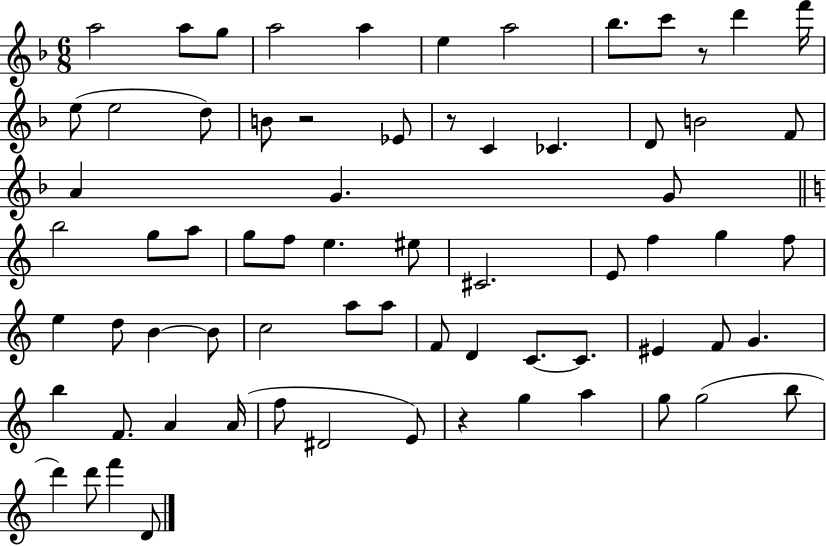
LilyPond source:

{
  \clef treble
  \numericTimeSignature
  \time 6/8
  \key f \major
  a''2 a''8 g''8 | a''2 a''4 | e''4 a''2 | bes''8. c'''8 r8 d'''4 f'''16 | \break e''8( e''2 d''8) | b'8 r2 ees'8 | r8 c'4 ces'4. | d'8 b'2 f'8 | \break a'4 g'4. g'8 | \bar "||" \break \key c \major b''2 g''8 a''8 | g''8 f''8 e''4. eis''8 | cis'2. | e'8 f''4 g''4 f''8 | \break e''4 d''8 b'4~ b'8 | c''2 a''8 a''8 | f'8 d'4 c'8.~ c'8. | eis'4 f'8 g'4. | \break b''4 f'8. a'4 a'16( | f''8 dis'2 e'8) | r4 g''4 a''4 | g''8 g''2( b''8 | \break d'''4) d'''8 f'''4 d'8 | \bar "|."
}